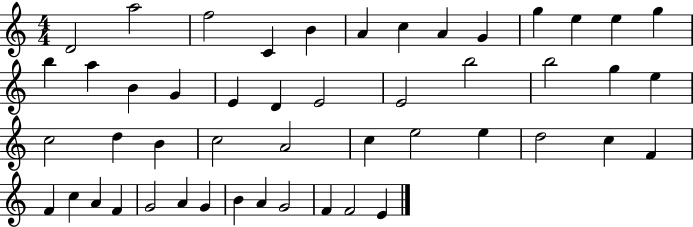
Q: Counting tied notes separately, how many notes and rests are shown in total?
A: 49